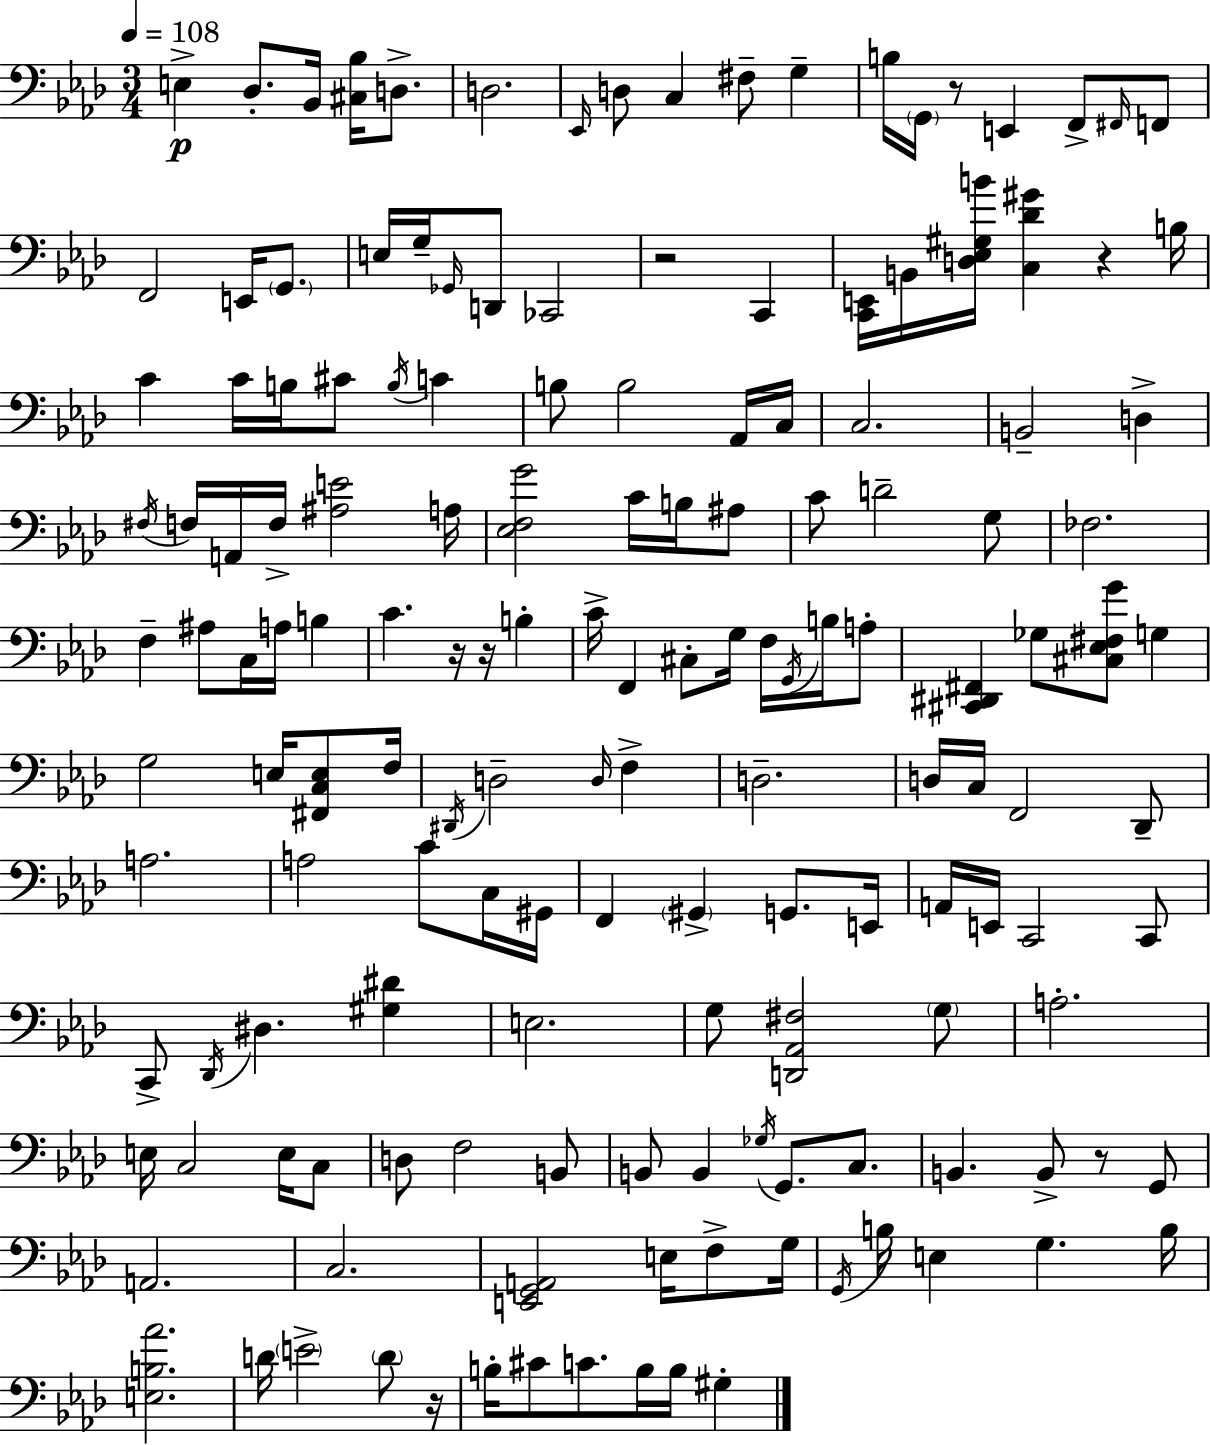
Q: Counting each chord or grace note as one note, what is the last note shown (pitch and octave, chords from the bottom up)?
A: G#3